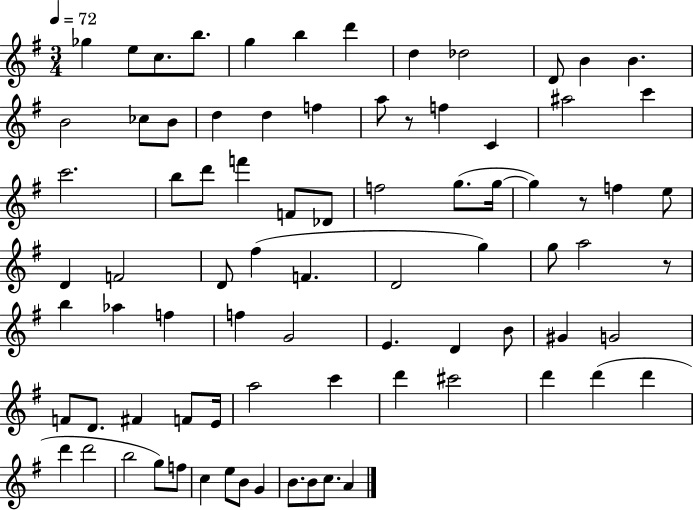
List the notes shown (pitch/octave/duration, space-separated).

Gb5/q E5/e C5/e. B5/e. G5/q B5/q D6/q D5/q Db5/h D4/e B4/q B4/q. B4/h Cb5/e B4/e D5/q D5/q F5/q A5/e R/e F5/q C4/q A#5/h C6/q C6/h. B5/e D6/e F6/q F4/e Db4/e F5/h G5/e. G5/s G5/q R/e F5/q E5/e D4/q F4/h D4/e F#5/q F4/q. D4/h G5/q G5/e A5/h R/e B5/q Ab5/q F5/q F5/q G4/h E4/q. D4/q B4/e G#4/q G4/h F4/e D4/e. F#4/q F4/e E4/s A5/h C6/q D6/q C#6/h D6/q D6/q D6/q D6/q D6/h B5/h G5/e F5/e C5/q E5/e B4/e G4/q B4/e. B4/e C5/e. A4/q